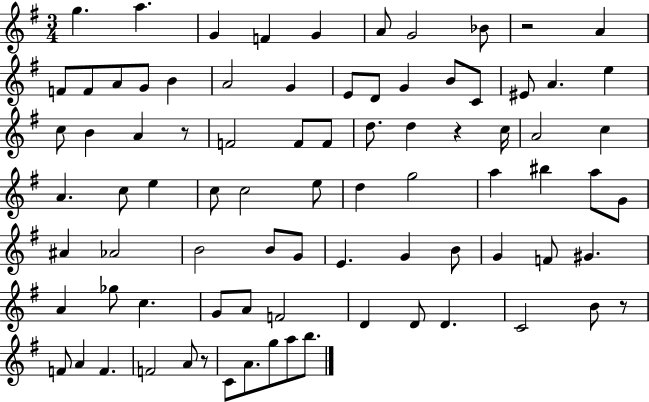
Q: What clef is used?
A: treble